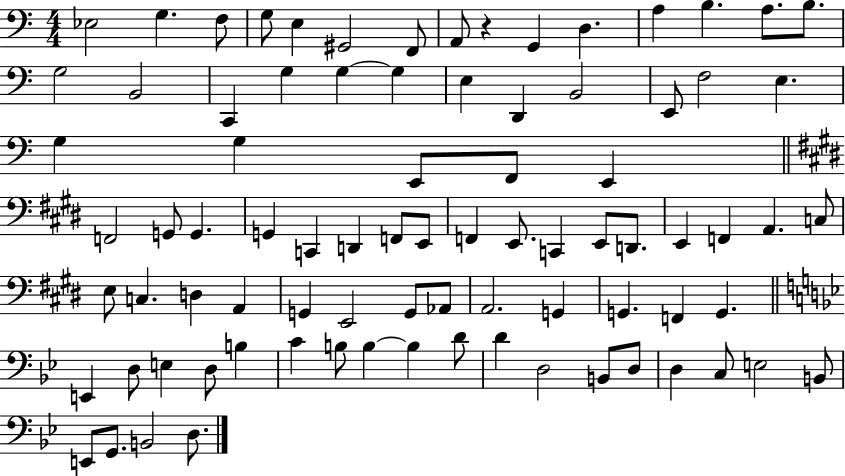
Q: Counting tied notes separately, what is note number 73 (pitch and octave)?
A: D3